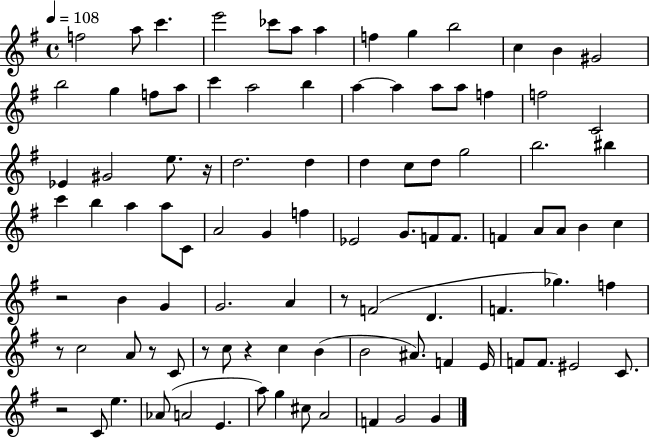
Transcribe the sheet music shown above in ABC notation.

X:1
T:
M:C
L:1/8
Q:1/4=108
K:G
=f4 a c'3 | e'4 _c' a a2 | =f2 g2 b4 | c2 B2 ^G4 |
b4 g2 =f a | c'2 a4 b2 | a2- a2 a a =f2 | =f4 C4 |
_E2 ^G4 =e3/2 z/2 | d6 d2 | d2 c d g4 | b6 ^b2 |
c'2 b2 a2 a C | A4 G2 =f2 | _E4 G3/2 =F =F3/2 | =F2 A A B2 c2 |
z4 B2 G2 | G6 A2 | z (=F4 D3 | =F3 _g3) =f2 |
z c4 A z C | z c z2 c2 (B2 | B4 ^A3/2) =F2 E/2 | =F =F3/2 ^E4 C3/2 |
z4 C e3 | (_A =A4 E3 | a) g2 ^c A4 | =F2 G4 G2 |]